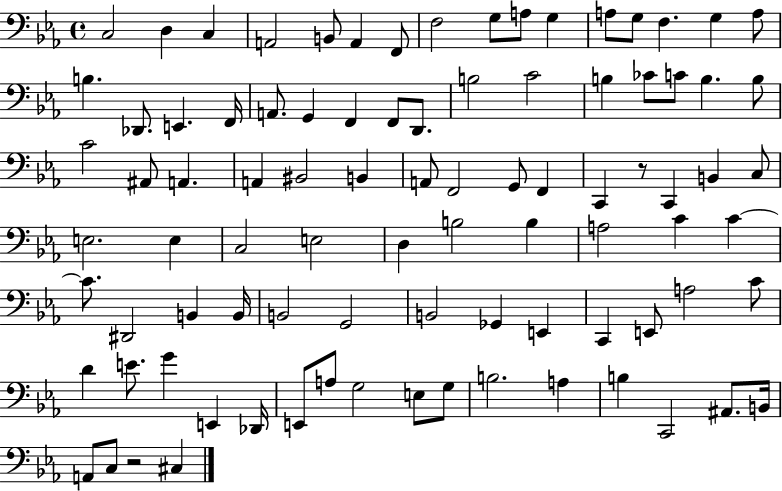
X:1
T:
M:C
L:1/8
K:Eb clef=bass
C,4 D,2 C,2 | =A,,4 =B,, =A,,2 F,, | F,4 G, =A, G,2 | =A, G, F,3 G,2 =A, |
=B,3 _D,,3/2 =E,,3 F,,/2 | =A,,3/2 G,,2 F,,2 F,, D,,3/2 | =B,4 C4 | =B,2 _C =C =B,3 =B, |
C4 ^A,, =A,,3 | =A,,2 ^B,,4 =B,,2 | =A,, F,,4 G,, F,,2 | C,,2 z C,,2 =B,,2 C, |
=E,6 =E,2 | C,4 =E,4 | D,2 =B,4 =B,2 | =A,4 C2 C2- |
C3/2 ^D,,4 =B,,2 =B,,/2 | =B,,4 G,,4 | =B,,4 _G,,2 =E,,2 | C,,2 =E,, =A,4 C |
D2 =E3/2 G2 =E,,2 _D,,/2 | =E,, =A, G,4 =E, G, | =B,6 =A,2 | =B,2 C,,4 ^A,,3/2 =B,,/2 |
=A,, C, z4 ^C,2 |]